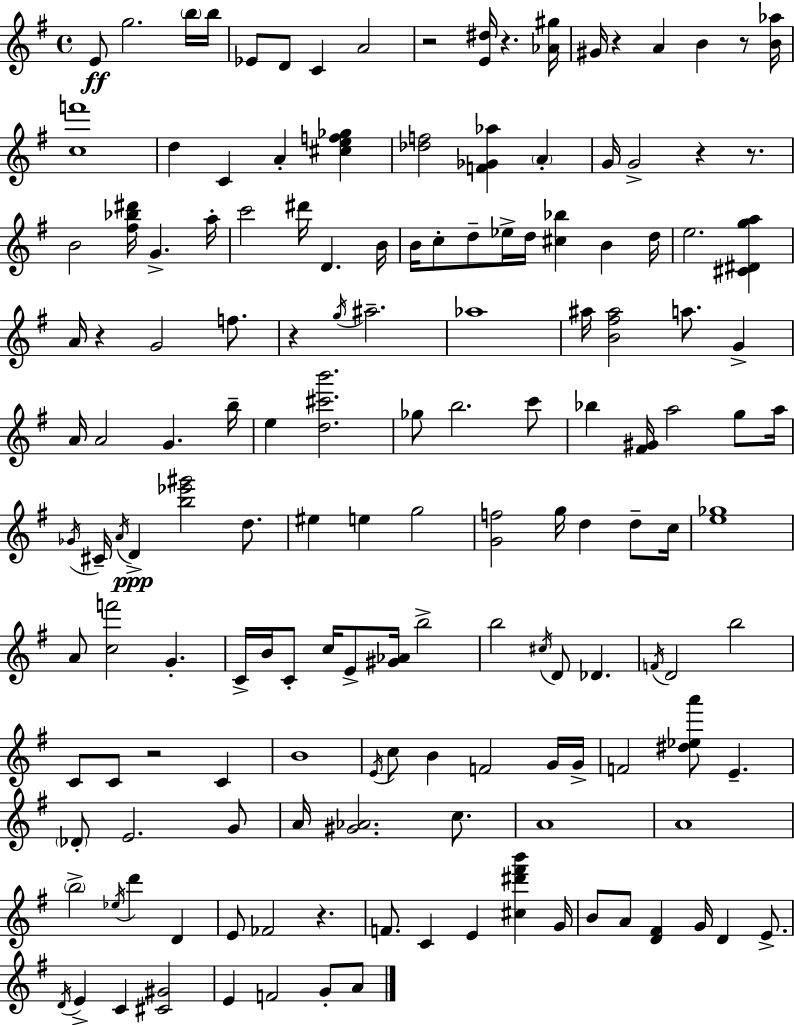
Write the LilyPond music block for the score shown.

{
  \clef treble
  \time 4/4
  \defaultTimeSignature
  \key e \minor
  e'8\ff g''2. \parenthesize b''16 b''16 | ees'8 d'8 c'4 a'2 | r2 <e' dis''>16 r4. <aes' gis''>16 | gis'16 r4 a'4 b'4 r8 <b' aes''>16 | \break <c'' f'''>1 | d''4 c'4 a'4-. <cis'' e'' f'' ges''>4 | <des'' f''>2 <f' ges' aes''>4 \parenthesize a'4-. | g'16 g'2-> r4 r8. | \break b'2 <fis'' bes'' dis'''>16 g'4.-> a''16-. | c'''2 dis'''16 d'4. b'16 | b'16 c''8-. d''8-- ees''16-> d''16 <cis'' bes''>4 b'4 d''16 | e''2. <cis' dis' g'' a''>4 | \break a'16 r4 g'2 f''8. | r4 \acciaccatura { g''16 } ais''2.-- | aes''1 | ais''16 <b' fis'' ais''>2 a''8. g'4-> | \break a'16 a'2 g'4. b''16-- | e''4 <d'' cis''' b'''>2. | ges''8 b''2. c'''8 | bes''4 <fis' gis'>16 a''2 g''8 a''16 | \break \acciaccatura { ges'16 } cis'16-- \acciaccatura { a'16 } d'4->\ppp <b'' ees''' gis'''>2 d''8. | eis''4 e''4 g''2 | <g' f''>2 g''16 d''4 d''8-- c''16 | <e'' ges''>1 | \break a'8 <c'' f'''>2 g'4.-. | c'16-> b'16 c'8-. c''16 e'8-> <gis' aes'>16 b''2-> | b''2 \acciaccatura { cis''16 } d'8 des'4. | \acciaccatura { f'16 } d'2 b''2 | \break c'8 c'8 r2 c'4 | b'1 | \acciaccatura { e'16 } c''8 b'4 f'2 g'16 g'16-> | f'2 <dis'' ees'' a'''>8 e'4.-- | \break \parenthesize des'8-. e'2. g'8 | a'16 <gis' aes'>2. c''8. | a'1 | a'1 | \break \parenthesize b''2-> \acciaccatura { ees''16 } d'''4 d'4 | e'8 fes'2 r4. | f'8. c'4 e'4 <cis'' dis''' fis''' b'''>4 g'16 | b'8 a'8 <d' fis'>4 g'16 d'4 e'8.-> | \break \acciaccatura { d'16 } e'4-> c'4 <cis' gis'>2 | e'4 f'2 g'8-. a'8 | \bar "|."
}